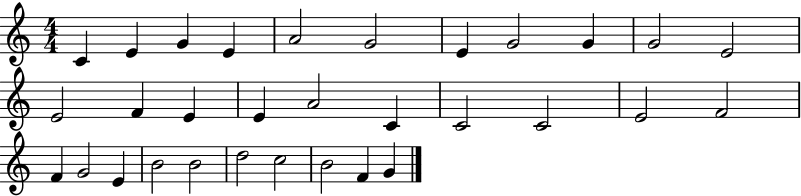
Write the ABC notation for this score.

X:1
T:
M:4/4
L:1/8
K:C
C2 E2 G2 E2 | A4 G4 | E2 G4 G2 | G4 E4 |
E4 F2 E2 | E2 A4 C2 | C4 C4 | E4 F4 |
F2 G4 E2 | B4 B4 | d4 c4 | B4 F2 G2 |]